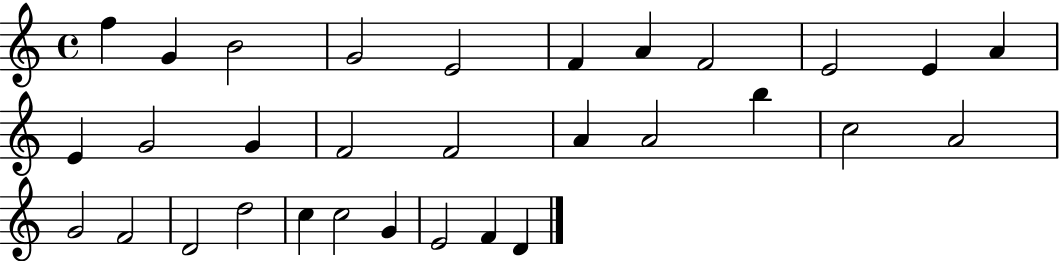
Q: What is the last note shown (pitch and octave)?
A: D4